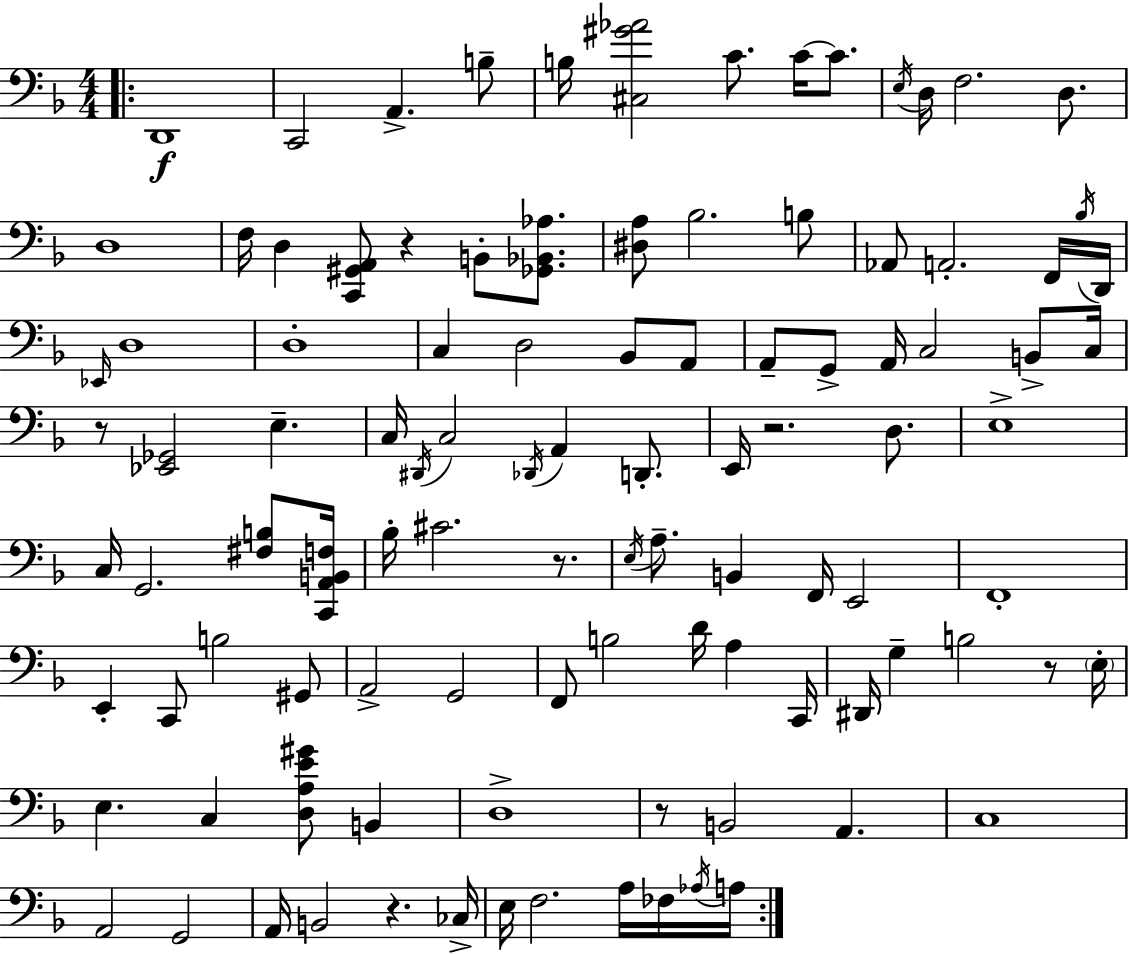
D2/w C2/h A2/q. B3/e B3/s [C#3,G#4,Ab4]/h C4/e. C4/s C4/e. {E3/s} D3/s F3/h. D3/e. D3/w F3/s D3/q [C2,G#2,A2]/e R/q B2/e [Gb2,Bb2,Ab3]/e. [D#3,A3]/e Bb3/h. B3/e Ab2/e A2/h. F2/s {Bb3/s} D2/s {Eb2/s} D3/w D3/w C3/q D3/h Bb2/e A2/e A2/e G2/e A2/s C3/h B2/e C3/s R/e [Eb2,Gb2]/h E3/q. C3/s {D#2/s} C3/h {Db2/s} A2/q D2/e. E2/s R/h. D3/e. E3/w C3/s G2/h. [F#3,B3]/e [C2,A2,B2,F3]/s Bb3/s C#4/h. R/e. {E3/s} A3/e. B2/q F2/s E2/h F2/w E2/q C2/e B3/h G#2/e A2/h G2/h F2/e B3/h D4/s A3/q C2/s D#2/s G3/q B3/h R/e E3/s E3/q. C3/q [D3,A3,E4,G#4]/e B2/q D3/w R/e B2/h A2/q. C3/w A2/h G2/h A2/s B2/h R/q. Cb3/s E3/s F3/h. A3/s Fb3/s {Ab3/s} A3/s